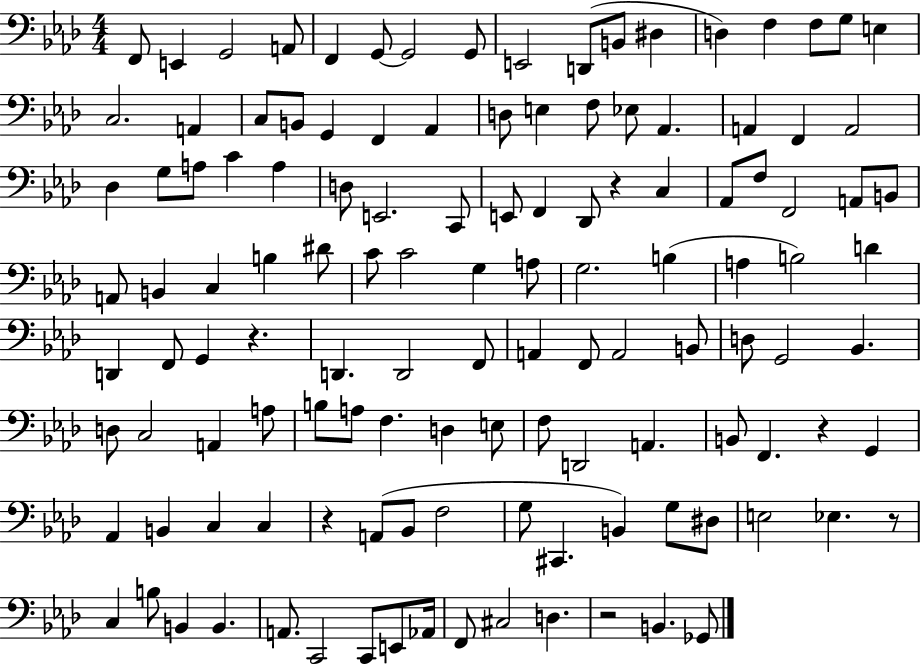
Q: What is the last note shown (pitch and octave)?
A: Gb2